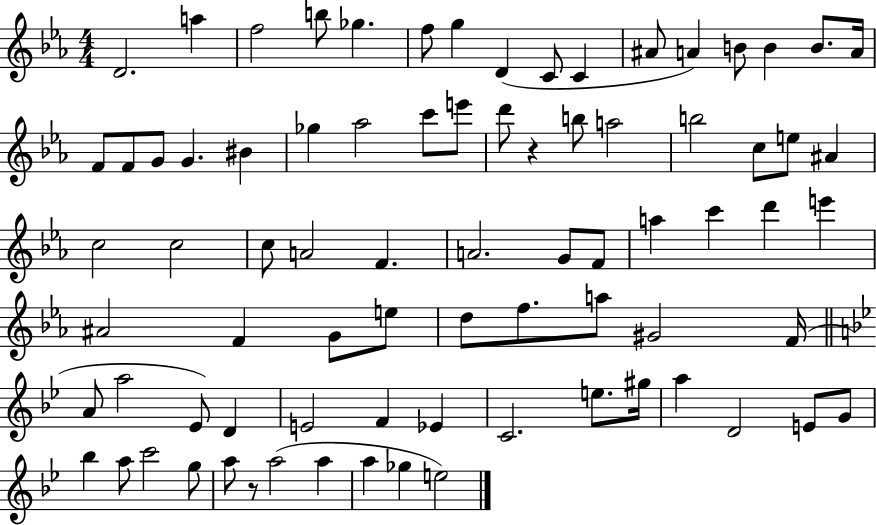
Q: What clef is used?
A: treble